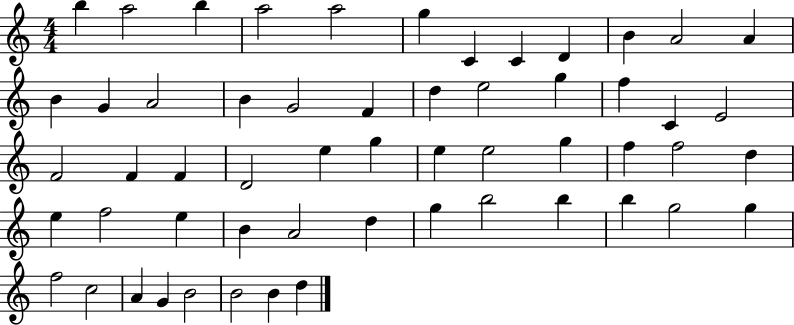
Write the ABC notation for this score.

X:1
T:
M:4/4
L:1/8
K:C
b2 a4 b2 | a4 a4 | g2 C2 C2 D2 | B2 A4 A2 |
B2 G2 A4 | B2 G4 F2 | d2 e4 g2 | f2 C2 E4 |
F4 F2 F2 | D4 e2 g2 | e2 e4 g2 | f2 f4 d2 |
e2 f4 e2 | B2 A4 d2 | g2 b4 b2 | b2 g4 g2 |
f4 c4 | A2 G2 B4 | B4 B2 d2 |]